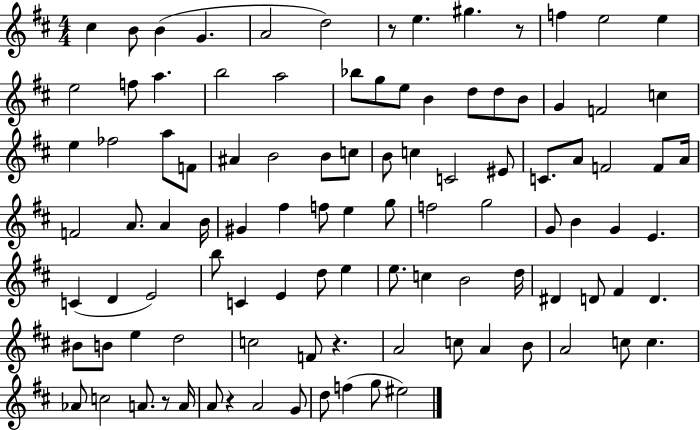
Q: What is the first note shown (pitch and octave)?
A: C#5